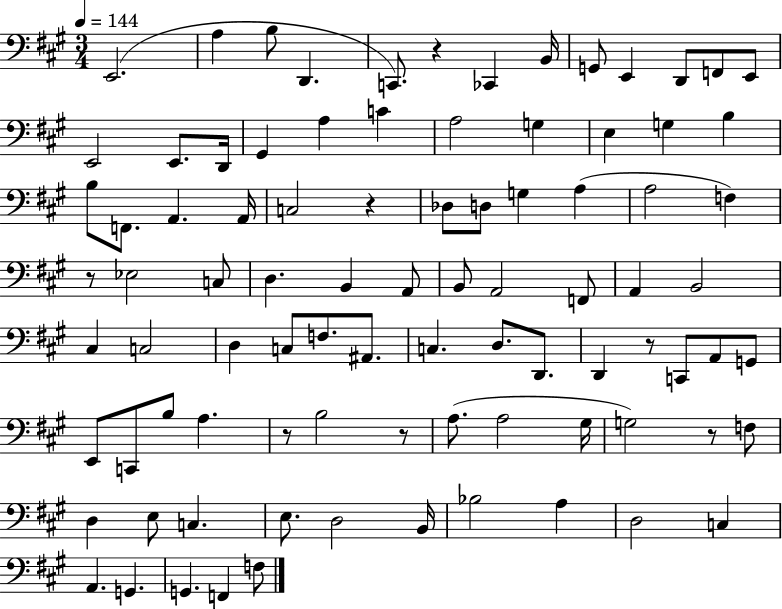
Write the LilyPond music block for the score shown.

{
  \clef bass
  \numericTimeSignature
  \time 3/4
  \key a \major
  \tempo 4 = 144
  e,2.( | a4 b8 d,4. | c,8.) r4 ces,4 b,16 | g,8 e,4 d,8 f,8 e,8 | \break e,2 e,8. d,16 | gis,4 a4 c'4 | a2 g4 | e4 g4 b4 | \break b8 f,8. a,4. a,16 | c2 r4 | des8 d8 g4 a4( | a2 f4) | \break r8 ees2 c8 | d4. b,4 a,8 | b,8 a,2 f,8 | a,4 b,2 | \break cis4 c2 | d4 c8 f8. ais,8. | c4. d8. d,8. | d,4 r8 c,8 a,8 g,8 | \break e,8 c,8 b8 a4. | r8 b2 r8 | a8.( a2 gis16 | g2) r8 f8 | \break d4 e8 c4. | e8. d2 b,16 | bes2 a4 | d2 c4 | \break a,4. g,4. | g,4. f,4 f8 | \bar "|."
}